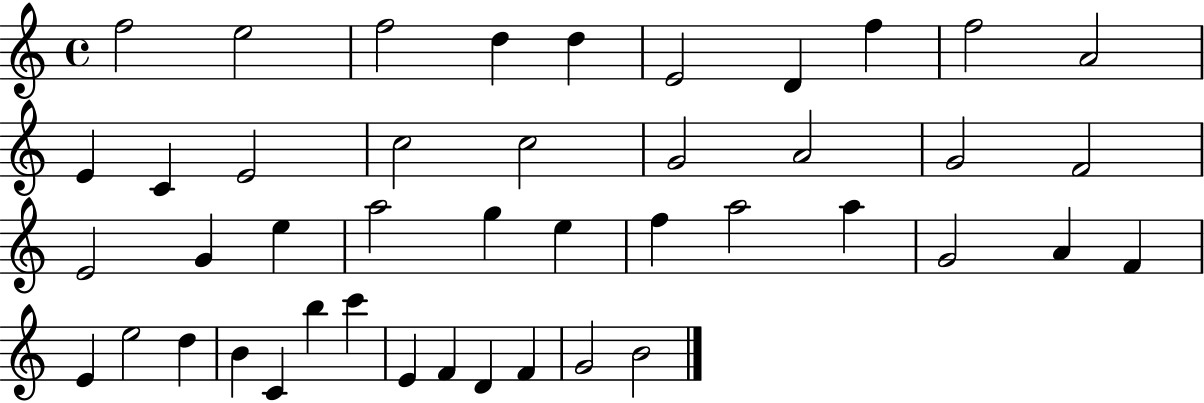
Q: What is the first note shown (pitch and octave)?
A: F5